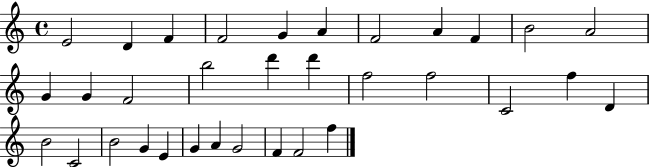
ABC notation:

X:1
T:
M:C
L:1/8
K:C
E4 D2 F2 | F4 G2 A2 | F4 A2 F2 | B4 A4 |
G2 G2 F4 | b4 d'2 d'2 | f4 f4 | C4 f2 D2 |
B4 C4 | B4 G2 E2 | G2 A2 G4 | F2 F4 f2 |]